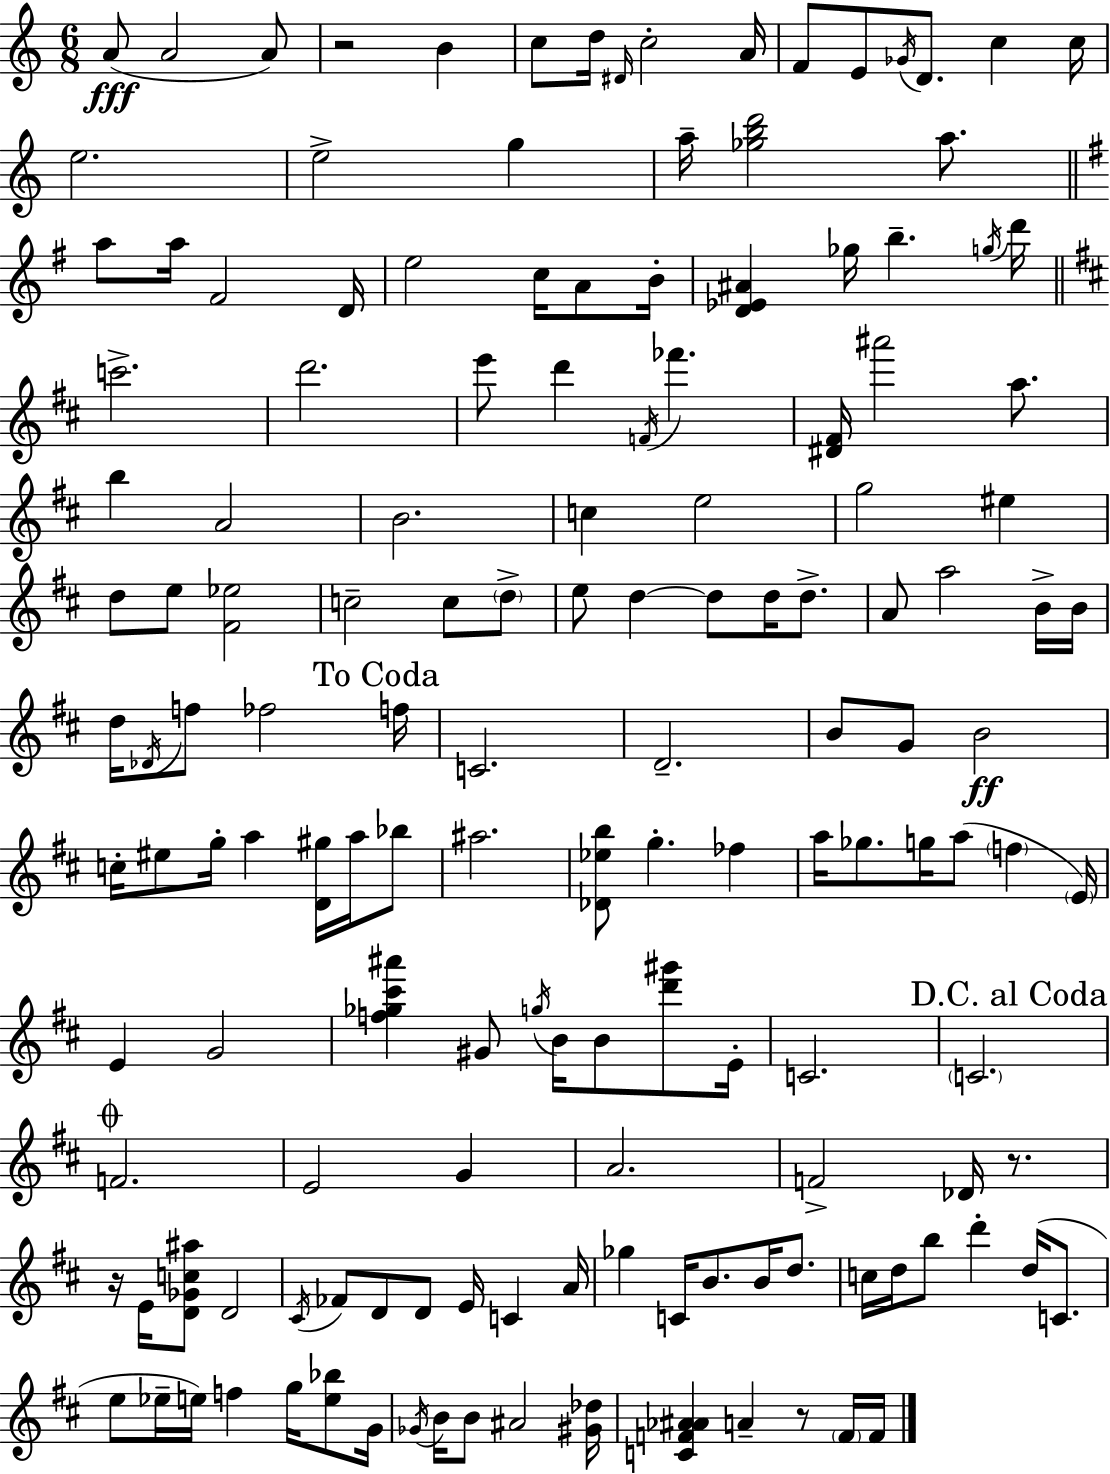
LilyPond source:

{
  \clef treble
  \numericTimeSignature
  \time 6/8
  \key a \minor
  a'8(\fff a'2 a'8) | r2 b'4 | c''8 d''16 \grace { dis'16 } c''2-. a'16 | f'8 e'8 \acciaccatura { ges'16 } d'8. c''4 c''16 | \break e''2. | e''2-> g''4 | a''16-- <ges'' b'' d'''>2 a''8. | \bar "||" \break \key g \major a''8 a''16 fis'2 d'16 | e''2 c''16 a'8 b'16-. | <d' ees' ais'>4 ges''16 b''4.-- \acciaccatura { g''16 } d'''16 | \bar "||" \break \key d \major c'''2.-> | d'''2. | e'''8 d'''4 \acciaccatura { f'16 } fes'''4. | <dis' fis'>16 ais'''2 a''8. | \break b''4 a'2 | b'2. | c''4 e''2 | g''2 eis''4 | \break d''8 e''8 <fis' ees''>2 | c''2-- c''8 \parenthesize d''8-> | e''8 d''4~ d''8 d''16 d''8.-> | a'8 a''2 b'16-> b'16 | \break d''16 \acciaccatura { des'16 } f''8 fes''2 f''16 | \once \override Score.RehearsalMark.break-visibility = #begin-of-line-invisible \once \override Score.RehearsalMark.self-alignment-X = #RIGHT \mark "To Coda" c'2. | d'2.-- | b'8 g'8 b'2\ff | \break c''16-. eis''8 g''16-. a''4 <d' gis''>16 a''16 bes''8 | ais''2. | <des' ees'' b''>8 g''4.-. fes''4 | a''16 ges''8. g''16 a''8( \parenthesize f''4 \parenthesize e'16) | \break e'4 g'2 | <f'' ges'' cis''' ais'''>4 gis'8 \acciaccatura { g''16 } b'16 b'8 <d''' gis'''>8 e'16-. | c'2. | \parenthesize c'2. | \break \once \override Score.RehearsalMark.break-visibility = #begin-of-line-invisible \once \override Score.RehearsalMark.self-alignment-X = #RIGHT \mark "D.C. al Coda" <>^\markup { \musicglyph "scripts.coda" } f'2. | e'2 g'4 | a'2. | f'2-> des'16 r8. | \break r16 e'16 <d' ges' c'' ais''>8 d'2 | \acciaccatura { cis'16 } fes'8 d'8 d'8 e'16 c'4 a'16 | ges''4 c'16 b'8. b'16 d''8. | c''16 d''16 b''8 d'''4-. d''16( c'8. | \break e''8 ees''16-- e''16) f''4 g''16 <e'' bes''>8 g'16 | \acciaccatura { ges'16 } b'16 b'8 ais'2 <gis' des''>16 | <c' f' aes' ais'>4 a'4-- r8 \parenthesize f'16 f'16 | \bar "|."
}